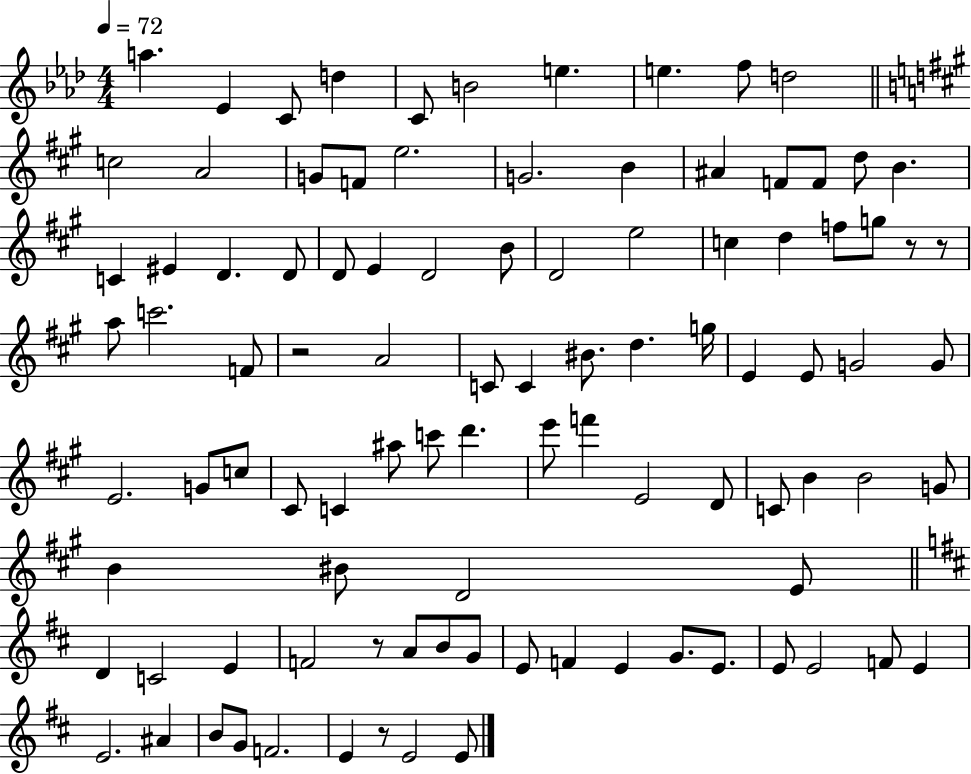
{
  \clef treble
  \numericTimeSignature
  \time 4/4
  \key aes \major
  \tempo 4 = 72
  a''4. ees'4 c'8 d''4 | c'8 b'2 e''4. | e''4. f''8 d''2 | \bar "||" \break \key a \major c''2 a'2 | g'8 f'8 e''2. | g'2. b'4 | ais'4 f'8 f'8 d''8 b'4. | \break c'4 eis'4 d'4. d'8 | d'8 e'4 d'2 b'8 | d'2 e''2 | c''4 d''4 f''8 g''8 r8 r8 | \break a''8 c'''2. f'8 | r2 a'2 | c'8 c'4 bis'8. d''4. g''16 | e'4 e'8 g'2 g'8 | \break e'2. g'8 c''8 | cis'8 c'4 ais''8 c'''8 d'''4. | e'''8 f'''4 e'2 d'8 | c'8 b'4 b'2 g'8 | \break b'4 bis'8 d'2 e'8 | \bar "||" \break \key d \major d'4 c'2 e'4 | f'2 r8 a'8 b'8 g'8 | e'8 f'4 e'4 g'8. e'8. | e'8 e'2 f'8 e'4 | \break e'2. ais'4 | b'8 g'8 f'2. | e'4 r8 e'2 e'8 | \bar "|."
}